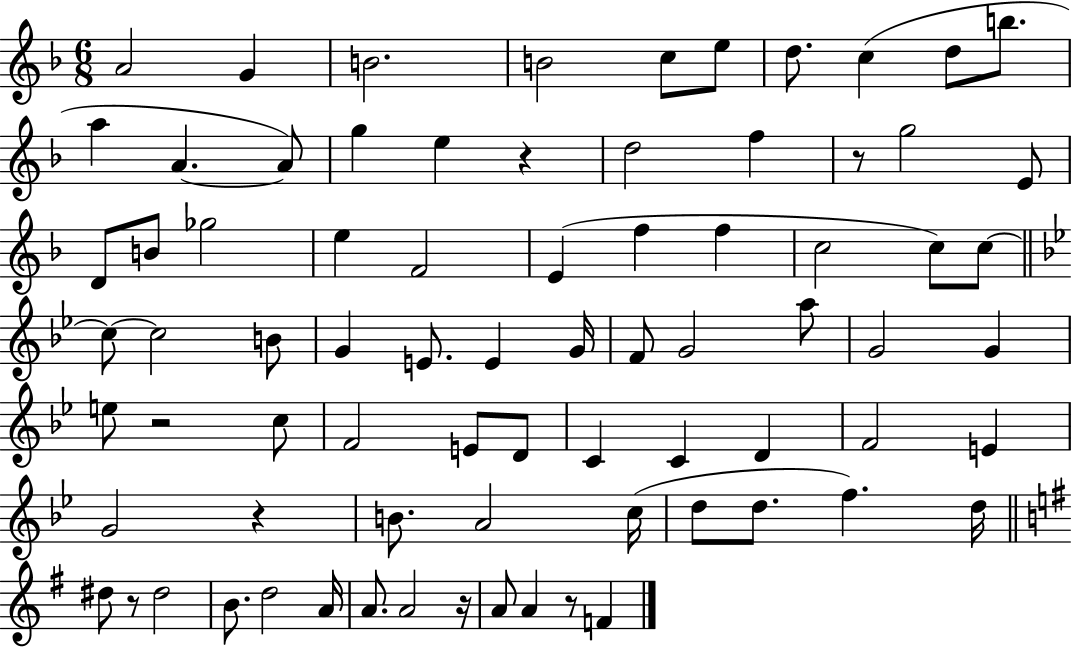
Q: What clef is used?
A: treble